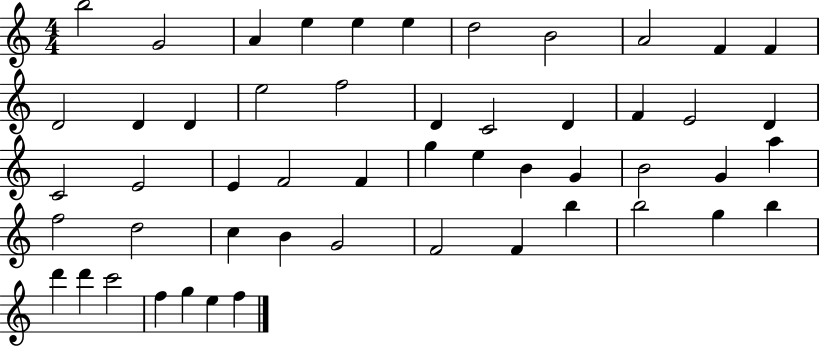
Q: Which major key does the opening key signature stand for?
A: C major